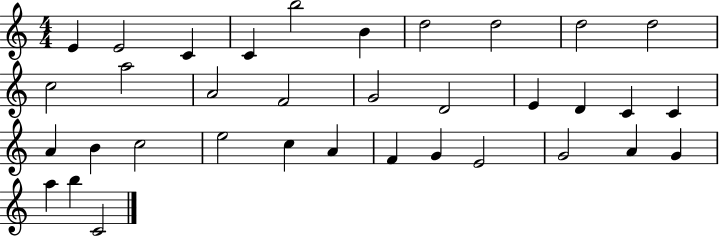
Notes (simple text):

E4/q E4/h C4/q C4/q B5/h B4/q D5/h D5/h D5/h D5/h C5/h A5/h A4/h F4/h G4/h D4/h E4/q D4/q C4/q C4/q A4/q B4/q C5/h E5/h C5/q A4/q F4/q G4/q E4/h G4/h A4/q G4/q A5/q B5/q C4/h